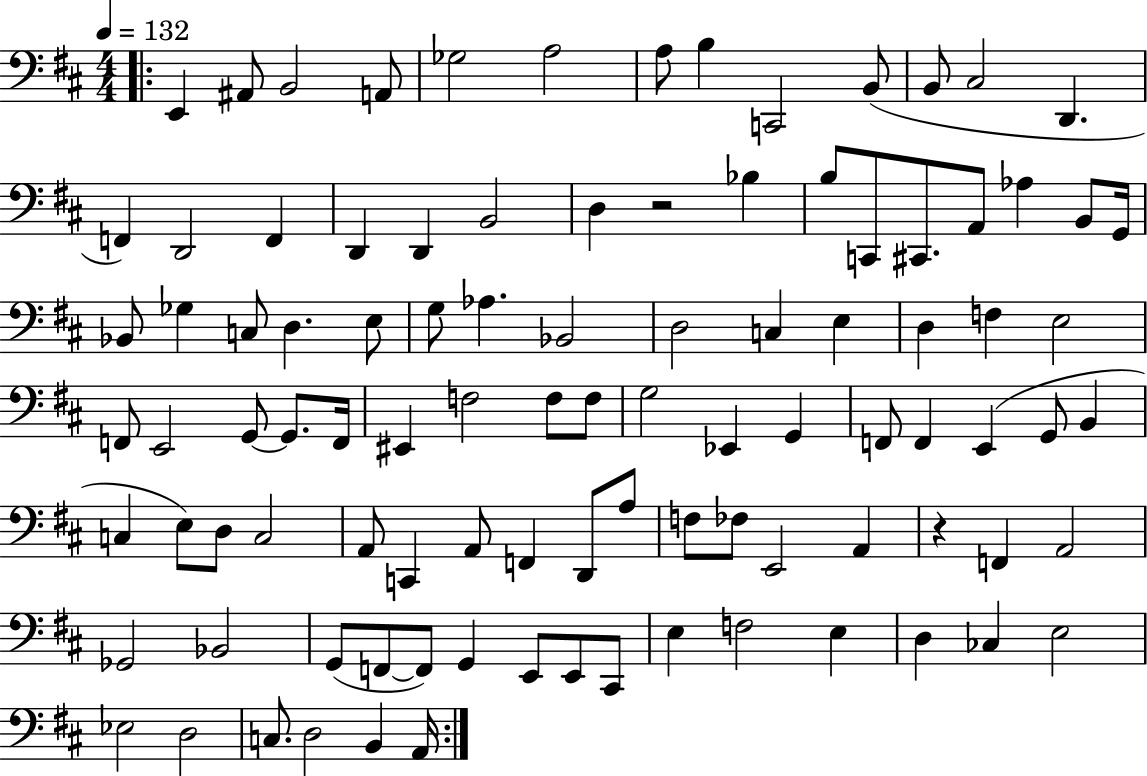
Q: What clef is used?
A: bass